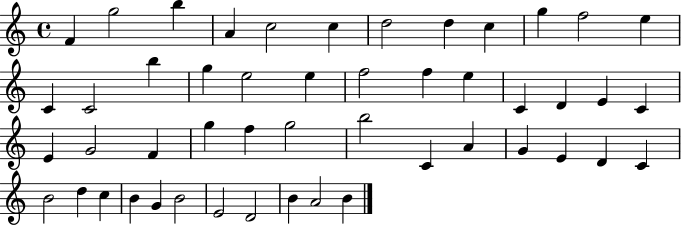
X:1
T:
M:C
L:1/8
K:C
F2 g4 b2 | A2 c4 c2 | d4 d2 c2 | g2 f4 e2 |
C2 C4 b2 | g2 e4 e2 | f4 f2 e2 | C2 D2 E2 C2 |
E2 G4 F2 | g2 f2 g4 | b4 C2 A2 | G2 E2 D2 C2 |
B4 d2 c2 | B2 G2 B4 | E4 D4 | B2 A4 B2 |]